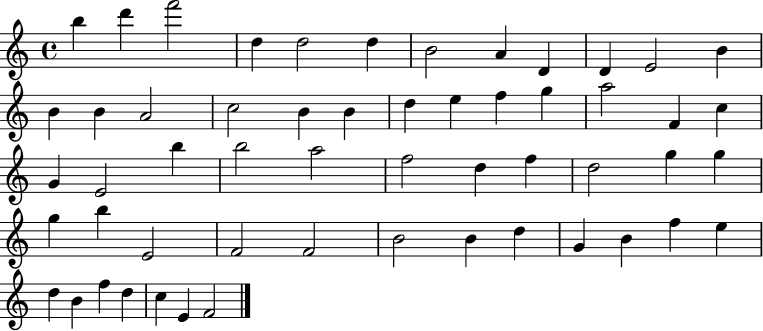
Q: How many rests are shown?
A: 0